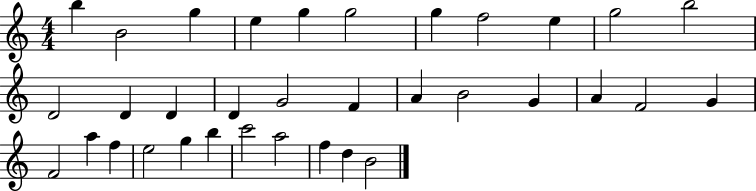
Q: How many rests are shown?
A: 0